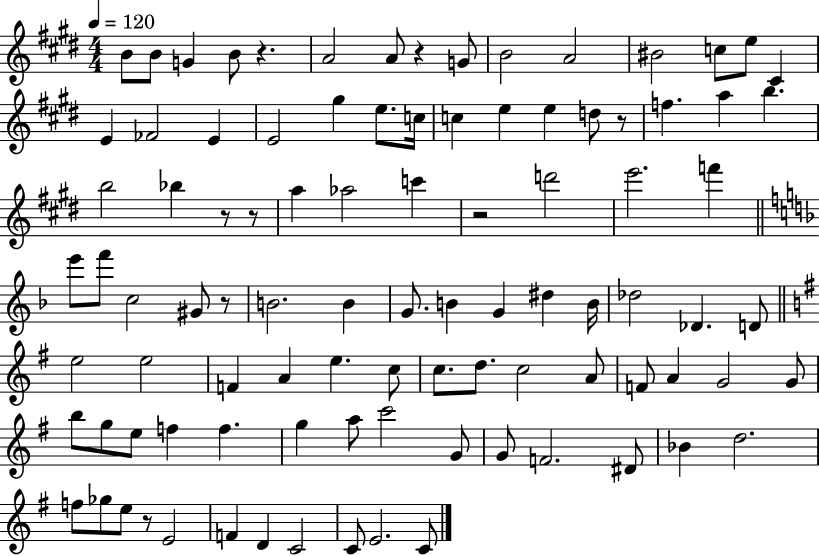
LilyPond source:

{
  \clef treble
  \numericTimeSignature
  \time 4/4
  \key e \major
  \tempo 4 = 120
  b'8 b'8 g'4 b'8 r4. | a'2 a'8 r4 g'8 | b'2 a'2 | bis'2 c''8 e''8 cis'4 | \break e'4 fes'2 e'4 | e'2 gis''4 e''8. c''16 | c''4 e''4 e''4 d''8 r8 | f''4. a''4 b''4. | \break b''2 bes''4 r8 r8 | a''4 aes''2 c'''4 | r2 d'''2 | e'''2. f'''4 | \break \bar "||" \break \key d \minor e'''8 f'''8 c''2 gis'8 r8 | b'2. b'4 | g'8. b'4 g'4 dis''4 b'16 | des''2 des'4. d'8 | \break \bar "||" \break \key g \major e''2 e''2 | f'4 a'4 e''4. c''8 | c''8. d''8. c''2 a'8 | f'8 a'4 g'2 g'8 | \break b''8 g''8 e''8 f''4 f''4. | g''4 a''8 c'''2 g'8 | g'8 f'2. dis'8 | bes'4 d''2. | \break f''8 ges''8 e''8 r8 e'2 | f'4 d'4 c'2 | c'8 e'2. c'8 | \bar "|."
}